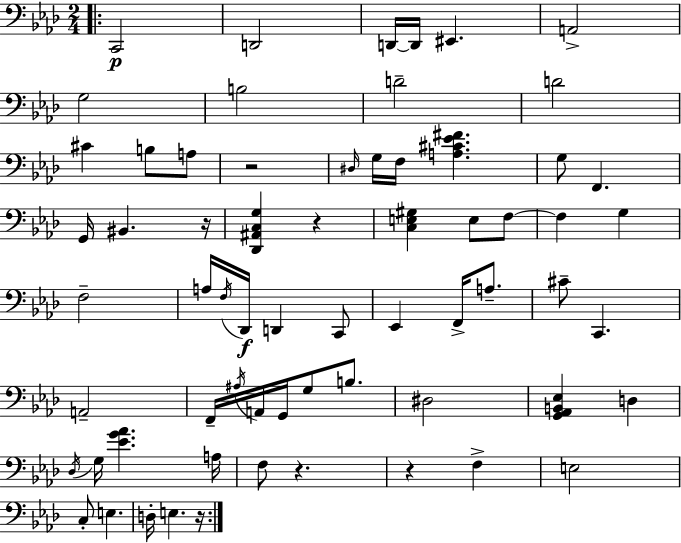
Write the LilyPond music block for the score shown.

{
  \clef bass
  \numericTimeSignature
  \time 2/4
  \key f \minor
  \repeat volta 2 { \bar ".|:" c,2\p | d,2 | d,16~ d,16 eis,4. | a,2-> | \break g2 | b2 | d'2-- | d'2 | \break cis'4 b8 a8 | r2 | \grace { dis16 } g16 f16 <a cis' ees' fis'>4. | g8 f,4. | \break g,16 bis,4. r16 | <des, ais, c g>4 r4 | <c e gis>4 e8 f8~ | f4 g4 | \break f2-- | a16 \acciaccatura { f16 }\f des,16 d,4 c,8 | ees,4 f,16-> a8.-- | cis'8-- c,4. | \break a,2-- | f,16-- \acciaccatura { ais16 } a,16 g,16 g8 b8. | dis2 | <g, aes, b, ees>4 d4 | \break \acciaccatura { des16 } g16 <ees' g' aes'>4. a16 | f8 r4. | r4 f4-> | e2 | \break c8-. e4. | d16-. e4. r16 | }
}